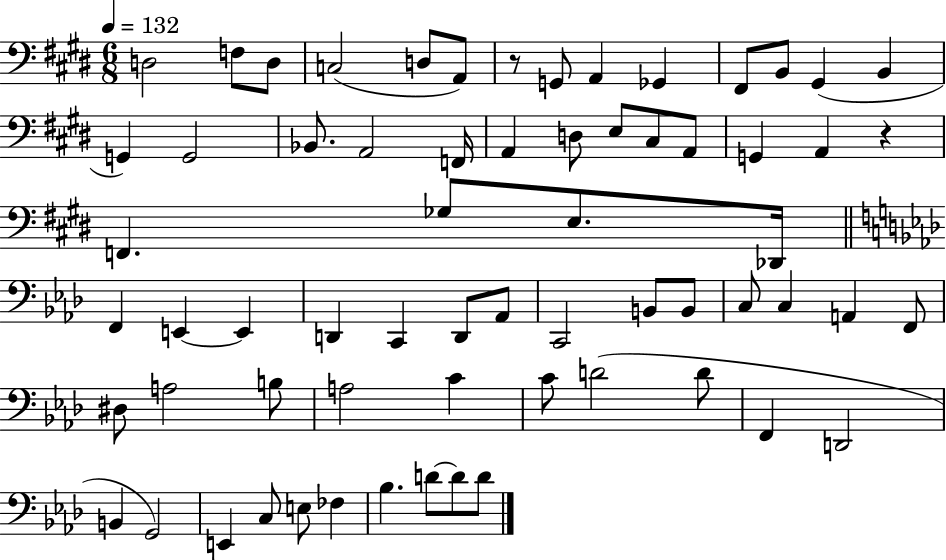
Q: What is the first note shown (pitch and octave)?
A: D3